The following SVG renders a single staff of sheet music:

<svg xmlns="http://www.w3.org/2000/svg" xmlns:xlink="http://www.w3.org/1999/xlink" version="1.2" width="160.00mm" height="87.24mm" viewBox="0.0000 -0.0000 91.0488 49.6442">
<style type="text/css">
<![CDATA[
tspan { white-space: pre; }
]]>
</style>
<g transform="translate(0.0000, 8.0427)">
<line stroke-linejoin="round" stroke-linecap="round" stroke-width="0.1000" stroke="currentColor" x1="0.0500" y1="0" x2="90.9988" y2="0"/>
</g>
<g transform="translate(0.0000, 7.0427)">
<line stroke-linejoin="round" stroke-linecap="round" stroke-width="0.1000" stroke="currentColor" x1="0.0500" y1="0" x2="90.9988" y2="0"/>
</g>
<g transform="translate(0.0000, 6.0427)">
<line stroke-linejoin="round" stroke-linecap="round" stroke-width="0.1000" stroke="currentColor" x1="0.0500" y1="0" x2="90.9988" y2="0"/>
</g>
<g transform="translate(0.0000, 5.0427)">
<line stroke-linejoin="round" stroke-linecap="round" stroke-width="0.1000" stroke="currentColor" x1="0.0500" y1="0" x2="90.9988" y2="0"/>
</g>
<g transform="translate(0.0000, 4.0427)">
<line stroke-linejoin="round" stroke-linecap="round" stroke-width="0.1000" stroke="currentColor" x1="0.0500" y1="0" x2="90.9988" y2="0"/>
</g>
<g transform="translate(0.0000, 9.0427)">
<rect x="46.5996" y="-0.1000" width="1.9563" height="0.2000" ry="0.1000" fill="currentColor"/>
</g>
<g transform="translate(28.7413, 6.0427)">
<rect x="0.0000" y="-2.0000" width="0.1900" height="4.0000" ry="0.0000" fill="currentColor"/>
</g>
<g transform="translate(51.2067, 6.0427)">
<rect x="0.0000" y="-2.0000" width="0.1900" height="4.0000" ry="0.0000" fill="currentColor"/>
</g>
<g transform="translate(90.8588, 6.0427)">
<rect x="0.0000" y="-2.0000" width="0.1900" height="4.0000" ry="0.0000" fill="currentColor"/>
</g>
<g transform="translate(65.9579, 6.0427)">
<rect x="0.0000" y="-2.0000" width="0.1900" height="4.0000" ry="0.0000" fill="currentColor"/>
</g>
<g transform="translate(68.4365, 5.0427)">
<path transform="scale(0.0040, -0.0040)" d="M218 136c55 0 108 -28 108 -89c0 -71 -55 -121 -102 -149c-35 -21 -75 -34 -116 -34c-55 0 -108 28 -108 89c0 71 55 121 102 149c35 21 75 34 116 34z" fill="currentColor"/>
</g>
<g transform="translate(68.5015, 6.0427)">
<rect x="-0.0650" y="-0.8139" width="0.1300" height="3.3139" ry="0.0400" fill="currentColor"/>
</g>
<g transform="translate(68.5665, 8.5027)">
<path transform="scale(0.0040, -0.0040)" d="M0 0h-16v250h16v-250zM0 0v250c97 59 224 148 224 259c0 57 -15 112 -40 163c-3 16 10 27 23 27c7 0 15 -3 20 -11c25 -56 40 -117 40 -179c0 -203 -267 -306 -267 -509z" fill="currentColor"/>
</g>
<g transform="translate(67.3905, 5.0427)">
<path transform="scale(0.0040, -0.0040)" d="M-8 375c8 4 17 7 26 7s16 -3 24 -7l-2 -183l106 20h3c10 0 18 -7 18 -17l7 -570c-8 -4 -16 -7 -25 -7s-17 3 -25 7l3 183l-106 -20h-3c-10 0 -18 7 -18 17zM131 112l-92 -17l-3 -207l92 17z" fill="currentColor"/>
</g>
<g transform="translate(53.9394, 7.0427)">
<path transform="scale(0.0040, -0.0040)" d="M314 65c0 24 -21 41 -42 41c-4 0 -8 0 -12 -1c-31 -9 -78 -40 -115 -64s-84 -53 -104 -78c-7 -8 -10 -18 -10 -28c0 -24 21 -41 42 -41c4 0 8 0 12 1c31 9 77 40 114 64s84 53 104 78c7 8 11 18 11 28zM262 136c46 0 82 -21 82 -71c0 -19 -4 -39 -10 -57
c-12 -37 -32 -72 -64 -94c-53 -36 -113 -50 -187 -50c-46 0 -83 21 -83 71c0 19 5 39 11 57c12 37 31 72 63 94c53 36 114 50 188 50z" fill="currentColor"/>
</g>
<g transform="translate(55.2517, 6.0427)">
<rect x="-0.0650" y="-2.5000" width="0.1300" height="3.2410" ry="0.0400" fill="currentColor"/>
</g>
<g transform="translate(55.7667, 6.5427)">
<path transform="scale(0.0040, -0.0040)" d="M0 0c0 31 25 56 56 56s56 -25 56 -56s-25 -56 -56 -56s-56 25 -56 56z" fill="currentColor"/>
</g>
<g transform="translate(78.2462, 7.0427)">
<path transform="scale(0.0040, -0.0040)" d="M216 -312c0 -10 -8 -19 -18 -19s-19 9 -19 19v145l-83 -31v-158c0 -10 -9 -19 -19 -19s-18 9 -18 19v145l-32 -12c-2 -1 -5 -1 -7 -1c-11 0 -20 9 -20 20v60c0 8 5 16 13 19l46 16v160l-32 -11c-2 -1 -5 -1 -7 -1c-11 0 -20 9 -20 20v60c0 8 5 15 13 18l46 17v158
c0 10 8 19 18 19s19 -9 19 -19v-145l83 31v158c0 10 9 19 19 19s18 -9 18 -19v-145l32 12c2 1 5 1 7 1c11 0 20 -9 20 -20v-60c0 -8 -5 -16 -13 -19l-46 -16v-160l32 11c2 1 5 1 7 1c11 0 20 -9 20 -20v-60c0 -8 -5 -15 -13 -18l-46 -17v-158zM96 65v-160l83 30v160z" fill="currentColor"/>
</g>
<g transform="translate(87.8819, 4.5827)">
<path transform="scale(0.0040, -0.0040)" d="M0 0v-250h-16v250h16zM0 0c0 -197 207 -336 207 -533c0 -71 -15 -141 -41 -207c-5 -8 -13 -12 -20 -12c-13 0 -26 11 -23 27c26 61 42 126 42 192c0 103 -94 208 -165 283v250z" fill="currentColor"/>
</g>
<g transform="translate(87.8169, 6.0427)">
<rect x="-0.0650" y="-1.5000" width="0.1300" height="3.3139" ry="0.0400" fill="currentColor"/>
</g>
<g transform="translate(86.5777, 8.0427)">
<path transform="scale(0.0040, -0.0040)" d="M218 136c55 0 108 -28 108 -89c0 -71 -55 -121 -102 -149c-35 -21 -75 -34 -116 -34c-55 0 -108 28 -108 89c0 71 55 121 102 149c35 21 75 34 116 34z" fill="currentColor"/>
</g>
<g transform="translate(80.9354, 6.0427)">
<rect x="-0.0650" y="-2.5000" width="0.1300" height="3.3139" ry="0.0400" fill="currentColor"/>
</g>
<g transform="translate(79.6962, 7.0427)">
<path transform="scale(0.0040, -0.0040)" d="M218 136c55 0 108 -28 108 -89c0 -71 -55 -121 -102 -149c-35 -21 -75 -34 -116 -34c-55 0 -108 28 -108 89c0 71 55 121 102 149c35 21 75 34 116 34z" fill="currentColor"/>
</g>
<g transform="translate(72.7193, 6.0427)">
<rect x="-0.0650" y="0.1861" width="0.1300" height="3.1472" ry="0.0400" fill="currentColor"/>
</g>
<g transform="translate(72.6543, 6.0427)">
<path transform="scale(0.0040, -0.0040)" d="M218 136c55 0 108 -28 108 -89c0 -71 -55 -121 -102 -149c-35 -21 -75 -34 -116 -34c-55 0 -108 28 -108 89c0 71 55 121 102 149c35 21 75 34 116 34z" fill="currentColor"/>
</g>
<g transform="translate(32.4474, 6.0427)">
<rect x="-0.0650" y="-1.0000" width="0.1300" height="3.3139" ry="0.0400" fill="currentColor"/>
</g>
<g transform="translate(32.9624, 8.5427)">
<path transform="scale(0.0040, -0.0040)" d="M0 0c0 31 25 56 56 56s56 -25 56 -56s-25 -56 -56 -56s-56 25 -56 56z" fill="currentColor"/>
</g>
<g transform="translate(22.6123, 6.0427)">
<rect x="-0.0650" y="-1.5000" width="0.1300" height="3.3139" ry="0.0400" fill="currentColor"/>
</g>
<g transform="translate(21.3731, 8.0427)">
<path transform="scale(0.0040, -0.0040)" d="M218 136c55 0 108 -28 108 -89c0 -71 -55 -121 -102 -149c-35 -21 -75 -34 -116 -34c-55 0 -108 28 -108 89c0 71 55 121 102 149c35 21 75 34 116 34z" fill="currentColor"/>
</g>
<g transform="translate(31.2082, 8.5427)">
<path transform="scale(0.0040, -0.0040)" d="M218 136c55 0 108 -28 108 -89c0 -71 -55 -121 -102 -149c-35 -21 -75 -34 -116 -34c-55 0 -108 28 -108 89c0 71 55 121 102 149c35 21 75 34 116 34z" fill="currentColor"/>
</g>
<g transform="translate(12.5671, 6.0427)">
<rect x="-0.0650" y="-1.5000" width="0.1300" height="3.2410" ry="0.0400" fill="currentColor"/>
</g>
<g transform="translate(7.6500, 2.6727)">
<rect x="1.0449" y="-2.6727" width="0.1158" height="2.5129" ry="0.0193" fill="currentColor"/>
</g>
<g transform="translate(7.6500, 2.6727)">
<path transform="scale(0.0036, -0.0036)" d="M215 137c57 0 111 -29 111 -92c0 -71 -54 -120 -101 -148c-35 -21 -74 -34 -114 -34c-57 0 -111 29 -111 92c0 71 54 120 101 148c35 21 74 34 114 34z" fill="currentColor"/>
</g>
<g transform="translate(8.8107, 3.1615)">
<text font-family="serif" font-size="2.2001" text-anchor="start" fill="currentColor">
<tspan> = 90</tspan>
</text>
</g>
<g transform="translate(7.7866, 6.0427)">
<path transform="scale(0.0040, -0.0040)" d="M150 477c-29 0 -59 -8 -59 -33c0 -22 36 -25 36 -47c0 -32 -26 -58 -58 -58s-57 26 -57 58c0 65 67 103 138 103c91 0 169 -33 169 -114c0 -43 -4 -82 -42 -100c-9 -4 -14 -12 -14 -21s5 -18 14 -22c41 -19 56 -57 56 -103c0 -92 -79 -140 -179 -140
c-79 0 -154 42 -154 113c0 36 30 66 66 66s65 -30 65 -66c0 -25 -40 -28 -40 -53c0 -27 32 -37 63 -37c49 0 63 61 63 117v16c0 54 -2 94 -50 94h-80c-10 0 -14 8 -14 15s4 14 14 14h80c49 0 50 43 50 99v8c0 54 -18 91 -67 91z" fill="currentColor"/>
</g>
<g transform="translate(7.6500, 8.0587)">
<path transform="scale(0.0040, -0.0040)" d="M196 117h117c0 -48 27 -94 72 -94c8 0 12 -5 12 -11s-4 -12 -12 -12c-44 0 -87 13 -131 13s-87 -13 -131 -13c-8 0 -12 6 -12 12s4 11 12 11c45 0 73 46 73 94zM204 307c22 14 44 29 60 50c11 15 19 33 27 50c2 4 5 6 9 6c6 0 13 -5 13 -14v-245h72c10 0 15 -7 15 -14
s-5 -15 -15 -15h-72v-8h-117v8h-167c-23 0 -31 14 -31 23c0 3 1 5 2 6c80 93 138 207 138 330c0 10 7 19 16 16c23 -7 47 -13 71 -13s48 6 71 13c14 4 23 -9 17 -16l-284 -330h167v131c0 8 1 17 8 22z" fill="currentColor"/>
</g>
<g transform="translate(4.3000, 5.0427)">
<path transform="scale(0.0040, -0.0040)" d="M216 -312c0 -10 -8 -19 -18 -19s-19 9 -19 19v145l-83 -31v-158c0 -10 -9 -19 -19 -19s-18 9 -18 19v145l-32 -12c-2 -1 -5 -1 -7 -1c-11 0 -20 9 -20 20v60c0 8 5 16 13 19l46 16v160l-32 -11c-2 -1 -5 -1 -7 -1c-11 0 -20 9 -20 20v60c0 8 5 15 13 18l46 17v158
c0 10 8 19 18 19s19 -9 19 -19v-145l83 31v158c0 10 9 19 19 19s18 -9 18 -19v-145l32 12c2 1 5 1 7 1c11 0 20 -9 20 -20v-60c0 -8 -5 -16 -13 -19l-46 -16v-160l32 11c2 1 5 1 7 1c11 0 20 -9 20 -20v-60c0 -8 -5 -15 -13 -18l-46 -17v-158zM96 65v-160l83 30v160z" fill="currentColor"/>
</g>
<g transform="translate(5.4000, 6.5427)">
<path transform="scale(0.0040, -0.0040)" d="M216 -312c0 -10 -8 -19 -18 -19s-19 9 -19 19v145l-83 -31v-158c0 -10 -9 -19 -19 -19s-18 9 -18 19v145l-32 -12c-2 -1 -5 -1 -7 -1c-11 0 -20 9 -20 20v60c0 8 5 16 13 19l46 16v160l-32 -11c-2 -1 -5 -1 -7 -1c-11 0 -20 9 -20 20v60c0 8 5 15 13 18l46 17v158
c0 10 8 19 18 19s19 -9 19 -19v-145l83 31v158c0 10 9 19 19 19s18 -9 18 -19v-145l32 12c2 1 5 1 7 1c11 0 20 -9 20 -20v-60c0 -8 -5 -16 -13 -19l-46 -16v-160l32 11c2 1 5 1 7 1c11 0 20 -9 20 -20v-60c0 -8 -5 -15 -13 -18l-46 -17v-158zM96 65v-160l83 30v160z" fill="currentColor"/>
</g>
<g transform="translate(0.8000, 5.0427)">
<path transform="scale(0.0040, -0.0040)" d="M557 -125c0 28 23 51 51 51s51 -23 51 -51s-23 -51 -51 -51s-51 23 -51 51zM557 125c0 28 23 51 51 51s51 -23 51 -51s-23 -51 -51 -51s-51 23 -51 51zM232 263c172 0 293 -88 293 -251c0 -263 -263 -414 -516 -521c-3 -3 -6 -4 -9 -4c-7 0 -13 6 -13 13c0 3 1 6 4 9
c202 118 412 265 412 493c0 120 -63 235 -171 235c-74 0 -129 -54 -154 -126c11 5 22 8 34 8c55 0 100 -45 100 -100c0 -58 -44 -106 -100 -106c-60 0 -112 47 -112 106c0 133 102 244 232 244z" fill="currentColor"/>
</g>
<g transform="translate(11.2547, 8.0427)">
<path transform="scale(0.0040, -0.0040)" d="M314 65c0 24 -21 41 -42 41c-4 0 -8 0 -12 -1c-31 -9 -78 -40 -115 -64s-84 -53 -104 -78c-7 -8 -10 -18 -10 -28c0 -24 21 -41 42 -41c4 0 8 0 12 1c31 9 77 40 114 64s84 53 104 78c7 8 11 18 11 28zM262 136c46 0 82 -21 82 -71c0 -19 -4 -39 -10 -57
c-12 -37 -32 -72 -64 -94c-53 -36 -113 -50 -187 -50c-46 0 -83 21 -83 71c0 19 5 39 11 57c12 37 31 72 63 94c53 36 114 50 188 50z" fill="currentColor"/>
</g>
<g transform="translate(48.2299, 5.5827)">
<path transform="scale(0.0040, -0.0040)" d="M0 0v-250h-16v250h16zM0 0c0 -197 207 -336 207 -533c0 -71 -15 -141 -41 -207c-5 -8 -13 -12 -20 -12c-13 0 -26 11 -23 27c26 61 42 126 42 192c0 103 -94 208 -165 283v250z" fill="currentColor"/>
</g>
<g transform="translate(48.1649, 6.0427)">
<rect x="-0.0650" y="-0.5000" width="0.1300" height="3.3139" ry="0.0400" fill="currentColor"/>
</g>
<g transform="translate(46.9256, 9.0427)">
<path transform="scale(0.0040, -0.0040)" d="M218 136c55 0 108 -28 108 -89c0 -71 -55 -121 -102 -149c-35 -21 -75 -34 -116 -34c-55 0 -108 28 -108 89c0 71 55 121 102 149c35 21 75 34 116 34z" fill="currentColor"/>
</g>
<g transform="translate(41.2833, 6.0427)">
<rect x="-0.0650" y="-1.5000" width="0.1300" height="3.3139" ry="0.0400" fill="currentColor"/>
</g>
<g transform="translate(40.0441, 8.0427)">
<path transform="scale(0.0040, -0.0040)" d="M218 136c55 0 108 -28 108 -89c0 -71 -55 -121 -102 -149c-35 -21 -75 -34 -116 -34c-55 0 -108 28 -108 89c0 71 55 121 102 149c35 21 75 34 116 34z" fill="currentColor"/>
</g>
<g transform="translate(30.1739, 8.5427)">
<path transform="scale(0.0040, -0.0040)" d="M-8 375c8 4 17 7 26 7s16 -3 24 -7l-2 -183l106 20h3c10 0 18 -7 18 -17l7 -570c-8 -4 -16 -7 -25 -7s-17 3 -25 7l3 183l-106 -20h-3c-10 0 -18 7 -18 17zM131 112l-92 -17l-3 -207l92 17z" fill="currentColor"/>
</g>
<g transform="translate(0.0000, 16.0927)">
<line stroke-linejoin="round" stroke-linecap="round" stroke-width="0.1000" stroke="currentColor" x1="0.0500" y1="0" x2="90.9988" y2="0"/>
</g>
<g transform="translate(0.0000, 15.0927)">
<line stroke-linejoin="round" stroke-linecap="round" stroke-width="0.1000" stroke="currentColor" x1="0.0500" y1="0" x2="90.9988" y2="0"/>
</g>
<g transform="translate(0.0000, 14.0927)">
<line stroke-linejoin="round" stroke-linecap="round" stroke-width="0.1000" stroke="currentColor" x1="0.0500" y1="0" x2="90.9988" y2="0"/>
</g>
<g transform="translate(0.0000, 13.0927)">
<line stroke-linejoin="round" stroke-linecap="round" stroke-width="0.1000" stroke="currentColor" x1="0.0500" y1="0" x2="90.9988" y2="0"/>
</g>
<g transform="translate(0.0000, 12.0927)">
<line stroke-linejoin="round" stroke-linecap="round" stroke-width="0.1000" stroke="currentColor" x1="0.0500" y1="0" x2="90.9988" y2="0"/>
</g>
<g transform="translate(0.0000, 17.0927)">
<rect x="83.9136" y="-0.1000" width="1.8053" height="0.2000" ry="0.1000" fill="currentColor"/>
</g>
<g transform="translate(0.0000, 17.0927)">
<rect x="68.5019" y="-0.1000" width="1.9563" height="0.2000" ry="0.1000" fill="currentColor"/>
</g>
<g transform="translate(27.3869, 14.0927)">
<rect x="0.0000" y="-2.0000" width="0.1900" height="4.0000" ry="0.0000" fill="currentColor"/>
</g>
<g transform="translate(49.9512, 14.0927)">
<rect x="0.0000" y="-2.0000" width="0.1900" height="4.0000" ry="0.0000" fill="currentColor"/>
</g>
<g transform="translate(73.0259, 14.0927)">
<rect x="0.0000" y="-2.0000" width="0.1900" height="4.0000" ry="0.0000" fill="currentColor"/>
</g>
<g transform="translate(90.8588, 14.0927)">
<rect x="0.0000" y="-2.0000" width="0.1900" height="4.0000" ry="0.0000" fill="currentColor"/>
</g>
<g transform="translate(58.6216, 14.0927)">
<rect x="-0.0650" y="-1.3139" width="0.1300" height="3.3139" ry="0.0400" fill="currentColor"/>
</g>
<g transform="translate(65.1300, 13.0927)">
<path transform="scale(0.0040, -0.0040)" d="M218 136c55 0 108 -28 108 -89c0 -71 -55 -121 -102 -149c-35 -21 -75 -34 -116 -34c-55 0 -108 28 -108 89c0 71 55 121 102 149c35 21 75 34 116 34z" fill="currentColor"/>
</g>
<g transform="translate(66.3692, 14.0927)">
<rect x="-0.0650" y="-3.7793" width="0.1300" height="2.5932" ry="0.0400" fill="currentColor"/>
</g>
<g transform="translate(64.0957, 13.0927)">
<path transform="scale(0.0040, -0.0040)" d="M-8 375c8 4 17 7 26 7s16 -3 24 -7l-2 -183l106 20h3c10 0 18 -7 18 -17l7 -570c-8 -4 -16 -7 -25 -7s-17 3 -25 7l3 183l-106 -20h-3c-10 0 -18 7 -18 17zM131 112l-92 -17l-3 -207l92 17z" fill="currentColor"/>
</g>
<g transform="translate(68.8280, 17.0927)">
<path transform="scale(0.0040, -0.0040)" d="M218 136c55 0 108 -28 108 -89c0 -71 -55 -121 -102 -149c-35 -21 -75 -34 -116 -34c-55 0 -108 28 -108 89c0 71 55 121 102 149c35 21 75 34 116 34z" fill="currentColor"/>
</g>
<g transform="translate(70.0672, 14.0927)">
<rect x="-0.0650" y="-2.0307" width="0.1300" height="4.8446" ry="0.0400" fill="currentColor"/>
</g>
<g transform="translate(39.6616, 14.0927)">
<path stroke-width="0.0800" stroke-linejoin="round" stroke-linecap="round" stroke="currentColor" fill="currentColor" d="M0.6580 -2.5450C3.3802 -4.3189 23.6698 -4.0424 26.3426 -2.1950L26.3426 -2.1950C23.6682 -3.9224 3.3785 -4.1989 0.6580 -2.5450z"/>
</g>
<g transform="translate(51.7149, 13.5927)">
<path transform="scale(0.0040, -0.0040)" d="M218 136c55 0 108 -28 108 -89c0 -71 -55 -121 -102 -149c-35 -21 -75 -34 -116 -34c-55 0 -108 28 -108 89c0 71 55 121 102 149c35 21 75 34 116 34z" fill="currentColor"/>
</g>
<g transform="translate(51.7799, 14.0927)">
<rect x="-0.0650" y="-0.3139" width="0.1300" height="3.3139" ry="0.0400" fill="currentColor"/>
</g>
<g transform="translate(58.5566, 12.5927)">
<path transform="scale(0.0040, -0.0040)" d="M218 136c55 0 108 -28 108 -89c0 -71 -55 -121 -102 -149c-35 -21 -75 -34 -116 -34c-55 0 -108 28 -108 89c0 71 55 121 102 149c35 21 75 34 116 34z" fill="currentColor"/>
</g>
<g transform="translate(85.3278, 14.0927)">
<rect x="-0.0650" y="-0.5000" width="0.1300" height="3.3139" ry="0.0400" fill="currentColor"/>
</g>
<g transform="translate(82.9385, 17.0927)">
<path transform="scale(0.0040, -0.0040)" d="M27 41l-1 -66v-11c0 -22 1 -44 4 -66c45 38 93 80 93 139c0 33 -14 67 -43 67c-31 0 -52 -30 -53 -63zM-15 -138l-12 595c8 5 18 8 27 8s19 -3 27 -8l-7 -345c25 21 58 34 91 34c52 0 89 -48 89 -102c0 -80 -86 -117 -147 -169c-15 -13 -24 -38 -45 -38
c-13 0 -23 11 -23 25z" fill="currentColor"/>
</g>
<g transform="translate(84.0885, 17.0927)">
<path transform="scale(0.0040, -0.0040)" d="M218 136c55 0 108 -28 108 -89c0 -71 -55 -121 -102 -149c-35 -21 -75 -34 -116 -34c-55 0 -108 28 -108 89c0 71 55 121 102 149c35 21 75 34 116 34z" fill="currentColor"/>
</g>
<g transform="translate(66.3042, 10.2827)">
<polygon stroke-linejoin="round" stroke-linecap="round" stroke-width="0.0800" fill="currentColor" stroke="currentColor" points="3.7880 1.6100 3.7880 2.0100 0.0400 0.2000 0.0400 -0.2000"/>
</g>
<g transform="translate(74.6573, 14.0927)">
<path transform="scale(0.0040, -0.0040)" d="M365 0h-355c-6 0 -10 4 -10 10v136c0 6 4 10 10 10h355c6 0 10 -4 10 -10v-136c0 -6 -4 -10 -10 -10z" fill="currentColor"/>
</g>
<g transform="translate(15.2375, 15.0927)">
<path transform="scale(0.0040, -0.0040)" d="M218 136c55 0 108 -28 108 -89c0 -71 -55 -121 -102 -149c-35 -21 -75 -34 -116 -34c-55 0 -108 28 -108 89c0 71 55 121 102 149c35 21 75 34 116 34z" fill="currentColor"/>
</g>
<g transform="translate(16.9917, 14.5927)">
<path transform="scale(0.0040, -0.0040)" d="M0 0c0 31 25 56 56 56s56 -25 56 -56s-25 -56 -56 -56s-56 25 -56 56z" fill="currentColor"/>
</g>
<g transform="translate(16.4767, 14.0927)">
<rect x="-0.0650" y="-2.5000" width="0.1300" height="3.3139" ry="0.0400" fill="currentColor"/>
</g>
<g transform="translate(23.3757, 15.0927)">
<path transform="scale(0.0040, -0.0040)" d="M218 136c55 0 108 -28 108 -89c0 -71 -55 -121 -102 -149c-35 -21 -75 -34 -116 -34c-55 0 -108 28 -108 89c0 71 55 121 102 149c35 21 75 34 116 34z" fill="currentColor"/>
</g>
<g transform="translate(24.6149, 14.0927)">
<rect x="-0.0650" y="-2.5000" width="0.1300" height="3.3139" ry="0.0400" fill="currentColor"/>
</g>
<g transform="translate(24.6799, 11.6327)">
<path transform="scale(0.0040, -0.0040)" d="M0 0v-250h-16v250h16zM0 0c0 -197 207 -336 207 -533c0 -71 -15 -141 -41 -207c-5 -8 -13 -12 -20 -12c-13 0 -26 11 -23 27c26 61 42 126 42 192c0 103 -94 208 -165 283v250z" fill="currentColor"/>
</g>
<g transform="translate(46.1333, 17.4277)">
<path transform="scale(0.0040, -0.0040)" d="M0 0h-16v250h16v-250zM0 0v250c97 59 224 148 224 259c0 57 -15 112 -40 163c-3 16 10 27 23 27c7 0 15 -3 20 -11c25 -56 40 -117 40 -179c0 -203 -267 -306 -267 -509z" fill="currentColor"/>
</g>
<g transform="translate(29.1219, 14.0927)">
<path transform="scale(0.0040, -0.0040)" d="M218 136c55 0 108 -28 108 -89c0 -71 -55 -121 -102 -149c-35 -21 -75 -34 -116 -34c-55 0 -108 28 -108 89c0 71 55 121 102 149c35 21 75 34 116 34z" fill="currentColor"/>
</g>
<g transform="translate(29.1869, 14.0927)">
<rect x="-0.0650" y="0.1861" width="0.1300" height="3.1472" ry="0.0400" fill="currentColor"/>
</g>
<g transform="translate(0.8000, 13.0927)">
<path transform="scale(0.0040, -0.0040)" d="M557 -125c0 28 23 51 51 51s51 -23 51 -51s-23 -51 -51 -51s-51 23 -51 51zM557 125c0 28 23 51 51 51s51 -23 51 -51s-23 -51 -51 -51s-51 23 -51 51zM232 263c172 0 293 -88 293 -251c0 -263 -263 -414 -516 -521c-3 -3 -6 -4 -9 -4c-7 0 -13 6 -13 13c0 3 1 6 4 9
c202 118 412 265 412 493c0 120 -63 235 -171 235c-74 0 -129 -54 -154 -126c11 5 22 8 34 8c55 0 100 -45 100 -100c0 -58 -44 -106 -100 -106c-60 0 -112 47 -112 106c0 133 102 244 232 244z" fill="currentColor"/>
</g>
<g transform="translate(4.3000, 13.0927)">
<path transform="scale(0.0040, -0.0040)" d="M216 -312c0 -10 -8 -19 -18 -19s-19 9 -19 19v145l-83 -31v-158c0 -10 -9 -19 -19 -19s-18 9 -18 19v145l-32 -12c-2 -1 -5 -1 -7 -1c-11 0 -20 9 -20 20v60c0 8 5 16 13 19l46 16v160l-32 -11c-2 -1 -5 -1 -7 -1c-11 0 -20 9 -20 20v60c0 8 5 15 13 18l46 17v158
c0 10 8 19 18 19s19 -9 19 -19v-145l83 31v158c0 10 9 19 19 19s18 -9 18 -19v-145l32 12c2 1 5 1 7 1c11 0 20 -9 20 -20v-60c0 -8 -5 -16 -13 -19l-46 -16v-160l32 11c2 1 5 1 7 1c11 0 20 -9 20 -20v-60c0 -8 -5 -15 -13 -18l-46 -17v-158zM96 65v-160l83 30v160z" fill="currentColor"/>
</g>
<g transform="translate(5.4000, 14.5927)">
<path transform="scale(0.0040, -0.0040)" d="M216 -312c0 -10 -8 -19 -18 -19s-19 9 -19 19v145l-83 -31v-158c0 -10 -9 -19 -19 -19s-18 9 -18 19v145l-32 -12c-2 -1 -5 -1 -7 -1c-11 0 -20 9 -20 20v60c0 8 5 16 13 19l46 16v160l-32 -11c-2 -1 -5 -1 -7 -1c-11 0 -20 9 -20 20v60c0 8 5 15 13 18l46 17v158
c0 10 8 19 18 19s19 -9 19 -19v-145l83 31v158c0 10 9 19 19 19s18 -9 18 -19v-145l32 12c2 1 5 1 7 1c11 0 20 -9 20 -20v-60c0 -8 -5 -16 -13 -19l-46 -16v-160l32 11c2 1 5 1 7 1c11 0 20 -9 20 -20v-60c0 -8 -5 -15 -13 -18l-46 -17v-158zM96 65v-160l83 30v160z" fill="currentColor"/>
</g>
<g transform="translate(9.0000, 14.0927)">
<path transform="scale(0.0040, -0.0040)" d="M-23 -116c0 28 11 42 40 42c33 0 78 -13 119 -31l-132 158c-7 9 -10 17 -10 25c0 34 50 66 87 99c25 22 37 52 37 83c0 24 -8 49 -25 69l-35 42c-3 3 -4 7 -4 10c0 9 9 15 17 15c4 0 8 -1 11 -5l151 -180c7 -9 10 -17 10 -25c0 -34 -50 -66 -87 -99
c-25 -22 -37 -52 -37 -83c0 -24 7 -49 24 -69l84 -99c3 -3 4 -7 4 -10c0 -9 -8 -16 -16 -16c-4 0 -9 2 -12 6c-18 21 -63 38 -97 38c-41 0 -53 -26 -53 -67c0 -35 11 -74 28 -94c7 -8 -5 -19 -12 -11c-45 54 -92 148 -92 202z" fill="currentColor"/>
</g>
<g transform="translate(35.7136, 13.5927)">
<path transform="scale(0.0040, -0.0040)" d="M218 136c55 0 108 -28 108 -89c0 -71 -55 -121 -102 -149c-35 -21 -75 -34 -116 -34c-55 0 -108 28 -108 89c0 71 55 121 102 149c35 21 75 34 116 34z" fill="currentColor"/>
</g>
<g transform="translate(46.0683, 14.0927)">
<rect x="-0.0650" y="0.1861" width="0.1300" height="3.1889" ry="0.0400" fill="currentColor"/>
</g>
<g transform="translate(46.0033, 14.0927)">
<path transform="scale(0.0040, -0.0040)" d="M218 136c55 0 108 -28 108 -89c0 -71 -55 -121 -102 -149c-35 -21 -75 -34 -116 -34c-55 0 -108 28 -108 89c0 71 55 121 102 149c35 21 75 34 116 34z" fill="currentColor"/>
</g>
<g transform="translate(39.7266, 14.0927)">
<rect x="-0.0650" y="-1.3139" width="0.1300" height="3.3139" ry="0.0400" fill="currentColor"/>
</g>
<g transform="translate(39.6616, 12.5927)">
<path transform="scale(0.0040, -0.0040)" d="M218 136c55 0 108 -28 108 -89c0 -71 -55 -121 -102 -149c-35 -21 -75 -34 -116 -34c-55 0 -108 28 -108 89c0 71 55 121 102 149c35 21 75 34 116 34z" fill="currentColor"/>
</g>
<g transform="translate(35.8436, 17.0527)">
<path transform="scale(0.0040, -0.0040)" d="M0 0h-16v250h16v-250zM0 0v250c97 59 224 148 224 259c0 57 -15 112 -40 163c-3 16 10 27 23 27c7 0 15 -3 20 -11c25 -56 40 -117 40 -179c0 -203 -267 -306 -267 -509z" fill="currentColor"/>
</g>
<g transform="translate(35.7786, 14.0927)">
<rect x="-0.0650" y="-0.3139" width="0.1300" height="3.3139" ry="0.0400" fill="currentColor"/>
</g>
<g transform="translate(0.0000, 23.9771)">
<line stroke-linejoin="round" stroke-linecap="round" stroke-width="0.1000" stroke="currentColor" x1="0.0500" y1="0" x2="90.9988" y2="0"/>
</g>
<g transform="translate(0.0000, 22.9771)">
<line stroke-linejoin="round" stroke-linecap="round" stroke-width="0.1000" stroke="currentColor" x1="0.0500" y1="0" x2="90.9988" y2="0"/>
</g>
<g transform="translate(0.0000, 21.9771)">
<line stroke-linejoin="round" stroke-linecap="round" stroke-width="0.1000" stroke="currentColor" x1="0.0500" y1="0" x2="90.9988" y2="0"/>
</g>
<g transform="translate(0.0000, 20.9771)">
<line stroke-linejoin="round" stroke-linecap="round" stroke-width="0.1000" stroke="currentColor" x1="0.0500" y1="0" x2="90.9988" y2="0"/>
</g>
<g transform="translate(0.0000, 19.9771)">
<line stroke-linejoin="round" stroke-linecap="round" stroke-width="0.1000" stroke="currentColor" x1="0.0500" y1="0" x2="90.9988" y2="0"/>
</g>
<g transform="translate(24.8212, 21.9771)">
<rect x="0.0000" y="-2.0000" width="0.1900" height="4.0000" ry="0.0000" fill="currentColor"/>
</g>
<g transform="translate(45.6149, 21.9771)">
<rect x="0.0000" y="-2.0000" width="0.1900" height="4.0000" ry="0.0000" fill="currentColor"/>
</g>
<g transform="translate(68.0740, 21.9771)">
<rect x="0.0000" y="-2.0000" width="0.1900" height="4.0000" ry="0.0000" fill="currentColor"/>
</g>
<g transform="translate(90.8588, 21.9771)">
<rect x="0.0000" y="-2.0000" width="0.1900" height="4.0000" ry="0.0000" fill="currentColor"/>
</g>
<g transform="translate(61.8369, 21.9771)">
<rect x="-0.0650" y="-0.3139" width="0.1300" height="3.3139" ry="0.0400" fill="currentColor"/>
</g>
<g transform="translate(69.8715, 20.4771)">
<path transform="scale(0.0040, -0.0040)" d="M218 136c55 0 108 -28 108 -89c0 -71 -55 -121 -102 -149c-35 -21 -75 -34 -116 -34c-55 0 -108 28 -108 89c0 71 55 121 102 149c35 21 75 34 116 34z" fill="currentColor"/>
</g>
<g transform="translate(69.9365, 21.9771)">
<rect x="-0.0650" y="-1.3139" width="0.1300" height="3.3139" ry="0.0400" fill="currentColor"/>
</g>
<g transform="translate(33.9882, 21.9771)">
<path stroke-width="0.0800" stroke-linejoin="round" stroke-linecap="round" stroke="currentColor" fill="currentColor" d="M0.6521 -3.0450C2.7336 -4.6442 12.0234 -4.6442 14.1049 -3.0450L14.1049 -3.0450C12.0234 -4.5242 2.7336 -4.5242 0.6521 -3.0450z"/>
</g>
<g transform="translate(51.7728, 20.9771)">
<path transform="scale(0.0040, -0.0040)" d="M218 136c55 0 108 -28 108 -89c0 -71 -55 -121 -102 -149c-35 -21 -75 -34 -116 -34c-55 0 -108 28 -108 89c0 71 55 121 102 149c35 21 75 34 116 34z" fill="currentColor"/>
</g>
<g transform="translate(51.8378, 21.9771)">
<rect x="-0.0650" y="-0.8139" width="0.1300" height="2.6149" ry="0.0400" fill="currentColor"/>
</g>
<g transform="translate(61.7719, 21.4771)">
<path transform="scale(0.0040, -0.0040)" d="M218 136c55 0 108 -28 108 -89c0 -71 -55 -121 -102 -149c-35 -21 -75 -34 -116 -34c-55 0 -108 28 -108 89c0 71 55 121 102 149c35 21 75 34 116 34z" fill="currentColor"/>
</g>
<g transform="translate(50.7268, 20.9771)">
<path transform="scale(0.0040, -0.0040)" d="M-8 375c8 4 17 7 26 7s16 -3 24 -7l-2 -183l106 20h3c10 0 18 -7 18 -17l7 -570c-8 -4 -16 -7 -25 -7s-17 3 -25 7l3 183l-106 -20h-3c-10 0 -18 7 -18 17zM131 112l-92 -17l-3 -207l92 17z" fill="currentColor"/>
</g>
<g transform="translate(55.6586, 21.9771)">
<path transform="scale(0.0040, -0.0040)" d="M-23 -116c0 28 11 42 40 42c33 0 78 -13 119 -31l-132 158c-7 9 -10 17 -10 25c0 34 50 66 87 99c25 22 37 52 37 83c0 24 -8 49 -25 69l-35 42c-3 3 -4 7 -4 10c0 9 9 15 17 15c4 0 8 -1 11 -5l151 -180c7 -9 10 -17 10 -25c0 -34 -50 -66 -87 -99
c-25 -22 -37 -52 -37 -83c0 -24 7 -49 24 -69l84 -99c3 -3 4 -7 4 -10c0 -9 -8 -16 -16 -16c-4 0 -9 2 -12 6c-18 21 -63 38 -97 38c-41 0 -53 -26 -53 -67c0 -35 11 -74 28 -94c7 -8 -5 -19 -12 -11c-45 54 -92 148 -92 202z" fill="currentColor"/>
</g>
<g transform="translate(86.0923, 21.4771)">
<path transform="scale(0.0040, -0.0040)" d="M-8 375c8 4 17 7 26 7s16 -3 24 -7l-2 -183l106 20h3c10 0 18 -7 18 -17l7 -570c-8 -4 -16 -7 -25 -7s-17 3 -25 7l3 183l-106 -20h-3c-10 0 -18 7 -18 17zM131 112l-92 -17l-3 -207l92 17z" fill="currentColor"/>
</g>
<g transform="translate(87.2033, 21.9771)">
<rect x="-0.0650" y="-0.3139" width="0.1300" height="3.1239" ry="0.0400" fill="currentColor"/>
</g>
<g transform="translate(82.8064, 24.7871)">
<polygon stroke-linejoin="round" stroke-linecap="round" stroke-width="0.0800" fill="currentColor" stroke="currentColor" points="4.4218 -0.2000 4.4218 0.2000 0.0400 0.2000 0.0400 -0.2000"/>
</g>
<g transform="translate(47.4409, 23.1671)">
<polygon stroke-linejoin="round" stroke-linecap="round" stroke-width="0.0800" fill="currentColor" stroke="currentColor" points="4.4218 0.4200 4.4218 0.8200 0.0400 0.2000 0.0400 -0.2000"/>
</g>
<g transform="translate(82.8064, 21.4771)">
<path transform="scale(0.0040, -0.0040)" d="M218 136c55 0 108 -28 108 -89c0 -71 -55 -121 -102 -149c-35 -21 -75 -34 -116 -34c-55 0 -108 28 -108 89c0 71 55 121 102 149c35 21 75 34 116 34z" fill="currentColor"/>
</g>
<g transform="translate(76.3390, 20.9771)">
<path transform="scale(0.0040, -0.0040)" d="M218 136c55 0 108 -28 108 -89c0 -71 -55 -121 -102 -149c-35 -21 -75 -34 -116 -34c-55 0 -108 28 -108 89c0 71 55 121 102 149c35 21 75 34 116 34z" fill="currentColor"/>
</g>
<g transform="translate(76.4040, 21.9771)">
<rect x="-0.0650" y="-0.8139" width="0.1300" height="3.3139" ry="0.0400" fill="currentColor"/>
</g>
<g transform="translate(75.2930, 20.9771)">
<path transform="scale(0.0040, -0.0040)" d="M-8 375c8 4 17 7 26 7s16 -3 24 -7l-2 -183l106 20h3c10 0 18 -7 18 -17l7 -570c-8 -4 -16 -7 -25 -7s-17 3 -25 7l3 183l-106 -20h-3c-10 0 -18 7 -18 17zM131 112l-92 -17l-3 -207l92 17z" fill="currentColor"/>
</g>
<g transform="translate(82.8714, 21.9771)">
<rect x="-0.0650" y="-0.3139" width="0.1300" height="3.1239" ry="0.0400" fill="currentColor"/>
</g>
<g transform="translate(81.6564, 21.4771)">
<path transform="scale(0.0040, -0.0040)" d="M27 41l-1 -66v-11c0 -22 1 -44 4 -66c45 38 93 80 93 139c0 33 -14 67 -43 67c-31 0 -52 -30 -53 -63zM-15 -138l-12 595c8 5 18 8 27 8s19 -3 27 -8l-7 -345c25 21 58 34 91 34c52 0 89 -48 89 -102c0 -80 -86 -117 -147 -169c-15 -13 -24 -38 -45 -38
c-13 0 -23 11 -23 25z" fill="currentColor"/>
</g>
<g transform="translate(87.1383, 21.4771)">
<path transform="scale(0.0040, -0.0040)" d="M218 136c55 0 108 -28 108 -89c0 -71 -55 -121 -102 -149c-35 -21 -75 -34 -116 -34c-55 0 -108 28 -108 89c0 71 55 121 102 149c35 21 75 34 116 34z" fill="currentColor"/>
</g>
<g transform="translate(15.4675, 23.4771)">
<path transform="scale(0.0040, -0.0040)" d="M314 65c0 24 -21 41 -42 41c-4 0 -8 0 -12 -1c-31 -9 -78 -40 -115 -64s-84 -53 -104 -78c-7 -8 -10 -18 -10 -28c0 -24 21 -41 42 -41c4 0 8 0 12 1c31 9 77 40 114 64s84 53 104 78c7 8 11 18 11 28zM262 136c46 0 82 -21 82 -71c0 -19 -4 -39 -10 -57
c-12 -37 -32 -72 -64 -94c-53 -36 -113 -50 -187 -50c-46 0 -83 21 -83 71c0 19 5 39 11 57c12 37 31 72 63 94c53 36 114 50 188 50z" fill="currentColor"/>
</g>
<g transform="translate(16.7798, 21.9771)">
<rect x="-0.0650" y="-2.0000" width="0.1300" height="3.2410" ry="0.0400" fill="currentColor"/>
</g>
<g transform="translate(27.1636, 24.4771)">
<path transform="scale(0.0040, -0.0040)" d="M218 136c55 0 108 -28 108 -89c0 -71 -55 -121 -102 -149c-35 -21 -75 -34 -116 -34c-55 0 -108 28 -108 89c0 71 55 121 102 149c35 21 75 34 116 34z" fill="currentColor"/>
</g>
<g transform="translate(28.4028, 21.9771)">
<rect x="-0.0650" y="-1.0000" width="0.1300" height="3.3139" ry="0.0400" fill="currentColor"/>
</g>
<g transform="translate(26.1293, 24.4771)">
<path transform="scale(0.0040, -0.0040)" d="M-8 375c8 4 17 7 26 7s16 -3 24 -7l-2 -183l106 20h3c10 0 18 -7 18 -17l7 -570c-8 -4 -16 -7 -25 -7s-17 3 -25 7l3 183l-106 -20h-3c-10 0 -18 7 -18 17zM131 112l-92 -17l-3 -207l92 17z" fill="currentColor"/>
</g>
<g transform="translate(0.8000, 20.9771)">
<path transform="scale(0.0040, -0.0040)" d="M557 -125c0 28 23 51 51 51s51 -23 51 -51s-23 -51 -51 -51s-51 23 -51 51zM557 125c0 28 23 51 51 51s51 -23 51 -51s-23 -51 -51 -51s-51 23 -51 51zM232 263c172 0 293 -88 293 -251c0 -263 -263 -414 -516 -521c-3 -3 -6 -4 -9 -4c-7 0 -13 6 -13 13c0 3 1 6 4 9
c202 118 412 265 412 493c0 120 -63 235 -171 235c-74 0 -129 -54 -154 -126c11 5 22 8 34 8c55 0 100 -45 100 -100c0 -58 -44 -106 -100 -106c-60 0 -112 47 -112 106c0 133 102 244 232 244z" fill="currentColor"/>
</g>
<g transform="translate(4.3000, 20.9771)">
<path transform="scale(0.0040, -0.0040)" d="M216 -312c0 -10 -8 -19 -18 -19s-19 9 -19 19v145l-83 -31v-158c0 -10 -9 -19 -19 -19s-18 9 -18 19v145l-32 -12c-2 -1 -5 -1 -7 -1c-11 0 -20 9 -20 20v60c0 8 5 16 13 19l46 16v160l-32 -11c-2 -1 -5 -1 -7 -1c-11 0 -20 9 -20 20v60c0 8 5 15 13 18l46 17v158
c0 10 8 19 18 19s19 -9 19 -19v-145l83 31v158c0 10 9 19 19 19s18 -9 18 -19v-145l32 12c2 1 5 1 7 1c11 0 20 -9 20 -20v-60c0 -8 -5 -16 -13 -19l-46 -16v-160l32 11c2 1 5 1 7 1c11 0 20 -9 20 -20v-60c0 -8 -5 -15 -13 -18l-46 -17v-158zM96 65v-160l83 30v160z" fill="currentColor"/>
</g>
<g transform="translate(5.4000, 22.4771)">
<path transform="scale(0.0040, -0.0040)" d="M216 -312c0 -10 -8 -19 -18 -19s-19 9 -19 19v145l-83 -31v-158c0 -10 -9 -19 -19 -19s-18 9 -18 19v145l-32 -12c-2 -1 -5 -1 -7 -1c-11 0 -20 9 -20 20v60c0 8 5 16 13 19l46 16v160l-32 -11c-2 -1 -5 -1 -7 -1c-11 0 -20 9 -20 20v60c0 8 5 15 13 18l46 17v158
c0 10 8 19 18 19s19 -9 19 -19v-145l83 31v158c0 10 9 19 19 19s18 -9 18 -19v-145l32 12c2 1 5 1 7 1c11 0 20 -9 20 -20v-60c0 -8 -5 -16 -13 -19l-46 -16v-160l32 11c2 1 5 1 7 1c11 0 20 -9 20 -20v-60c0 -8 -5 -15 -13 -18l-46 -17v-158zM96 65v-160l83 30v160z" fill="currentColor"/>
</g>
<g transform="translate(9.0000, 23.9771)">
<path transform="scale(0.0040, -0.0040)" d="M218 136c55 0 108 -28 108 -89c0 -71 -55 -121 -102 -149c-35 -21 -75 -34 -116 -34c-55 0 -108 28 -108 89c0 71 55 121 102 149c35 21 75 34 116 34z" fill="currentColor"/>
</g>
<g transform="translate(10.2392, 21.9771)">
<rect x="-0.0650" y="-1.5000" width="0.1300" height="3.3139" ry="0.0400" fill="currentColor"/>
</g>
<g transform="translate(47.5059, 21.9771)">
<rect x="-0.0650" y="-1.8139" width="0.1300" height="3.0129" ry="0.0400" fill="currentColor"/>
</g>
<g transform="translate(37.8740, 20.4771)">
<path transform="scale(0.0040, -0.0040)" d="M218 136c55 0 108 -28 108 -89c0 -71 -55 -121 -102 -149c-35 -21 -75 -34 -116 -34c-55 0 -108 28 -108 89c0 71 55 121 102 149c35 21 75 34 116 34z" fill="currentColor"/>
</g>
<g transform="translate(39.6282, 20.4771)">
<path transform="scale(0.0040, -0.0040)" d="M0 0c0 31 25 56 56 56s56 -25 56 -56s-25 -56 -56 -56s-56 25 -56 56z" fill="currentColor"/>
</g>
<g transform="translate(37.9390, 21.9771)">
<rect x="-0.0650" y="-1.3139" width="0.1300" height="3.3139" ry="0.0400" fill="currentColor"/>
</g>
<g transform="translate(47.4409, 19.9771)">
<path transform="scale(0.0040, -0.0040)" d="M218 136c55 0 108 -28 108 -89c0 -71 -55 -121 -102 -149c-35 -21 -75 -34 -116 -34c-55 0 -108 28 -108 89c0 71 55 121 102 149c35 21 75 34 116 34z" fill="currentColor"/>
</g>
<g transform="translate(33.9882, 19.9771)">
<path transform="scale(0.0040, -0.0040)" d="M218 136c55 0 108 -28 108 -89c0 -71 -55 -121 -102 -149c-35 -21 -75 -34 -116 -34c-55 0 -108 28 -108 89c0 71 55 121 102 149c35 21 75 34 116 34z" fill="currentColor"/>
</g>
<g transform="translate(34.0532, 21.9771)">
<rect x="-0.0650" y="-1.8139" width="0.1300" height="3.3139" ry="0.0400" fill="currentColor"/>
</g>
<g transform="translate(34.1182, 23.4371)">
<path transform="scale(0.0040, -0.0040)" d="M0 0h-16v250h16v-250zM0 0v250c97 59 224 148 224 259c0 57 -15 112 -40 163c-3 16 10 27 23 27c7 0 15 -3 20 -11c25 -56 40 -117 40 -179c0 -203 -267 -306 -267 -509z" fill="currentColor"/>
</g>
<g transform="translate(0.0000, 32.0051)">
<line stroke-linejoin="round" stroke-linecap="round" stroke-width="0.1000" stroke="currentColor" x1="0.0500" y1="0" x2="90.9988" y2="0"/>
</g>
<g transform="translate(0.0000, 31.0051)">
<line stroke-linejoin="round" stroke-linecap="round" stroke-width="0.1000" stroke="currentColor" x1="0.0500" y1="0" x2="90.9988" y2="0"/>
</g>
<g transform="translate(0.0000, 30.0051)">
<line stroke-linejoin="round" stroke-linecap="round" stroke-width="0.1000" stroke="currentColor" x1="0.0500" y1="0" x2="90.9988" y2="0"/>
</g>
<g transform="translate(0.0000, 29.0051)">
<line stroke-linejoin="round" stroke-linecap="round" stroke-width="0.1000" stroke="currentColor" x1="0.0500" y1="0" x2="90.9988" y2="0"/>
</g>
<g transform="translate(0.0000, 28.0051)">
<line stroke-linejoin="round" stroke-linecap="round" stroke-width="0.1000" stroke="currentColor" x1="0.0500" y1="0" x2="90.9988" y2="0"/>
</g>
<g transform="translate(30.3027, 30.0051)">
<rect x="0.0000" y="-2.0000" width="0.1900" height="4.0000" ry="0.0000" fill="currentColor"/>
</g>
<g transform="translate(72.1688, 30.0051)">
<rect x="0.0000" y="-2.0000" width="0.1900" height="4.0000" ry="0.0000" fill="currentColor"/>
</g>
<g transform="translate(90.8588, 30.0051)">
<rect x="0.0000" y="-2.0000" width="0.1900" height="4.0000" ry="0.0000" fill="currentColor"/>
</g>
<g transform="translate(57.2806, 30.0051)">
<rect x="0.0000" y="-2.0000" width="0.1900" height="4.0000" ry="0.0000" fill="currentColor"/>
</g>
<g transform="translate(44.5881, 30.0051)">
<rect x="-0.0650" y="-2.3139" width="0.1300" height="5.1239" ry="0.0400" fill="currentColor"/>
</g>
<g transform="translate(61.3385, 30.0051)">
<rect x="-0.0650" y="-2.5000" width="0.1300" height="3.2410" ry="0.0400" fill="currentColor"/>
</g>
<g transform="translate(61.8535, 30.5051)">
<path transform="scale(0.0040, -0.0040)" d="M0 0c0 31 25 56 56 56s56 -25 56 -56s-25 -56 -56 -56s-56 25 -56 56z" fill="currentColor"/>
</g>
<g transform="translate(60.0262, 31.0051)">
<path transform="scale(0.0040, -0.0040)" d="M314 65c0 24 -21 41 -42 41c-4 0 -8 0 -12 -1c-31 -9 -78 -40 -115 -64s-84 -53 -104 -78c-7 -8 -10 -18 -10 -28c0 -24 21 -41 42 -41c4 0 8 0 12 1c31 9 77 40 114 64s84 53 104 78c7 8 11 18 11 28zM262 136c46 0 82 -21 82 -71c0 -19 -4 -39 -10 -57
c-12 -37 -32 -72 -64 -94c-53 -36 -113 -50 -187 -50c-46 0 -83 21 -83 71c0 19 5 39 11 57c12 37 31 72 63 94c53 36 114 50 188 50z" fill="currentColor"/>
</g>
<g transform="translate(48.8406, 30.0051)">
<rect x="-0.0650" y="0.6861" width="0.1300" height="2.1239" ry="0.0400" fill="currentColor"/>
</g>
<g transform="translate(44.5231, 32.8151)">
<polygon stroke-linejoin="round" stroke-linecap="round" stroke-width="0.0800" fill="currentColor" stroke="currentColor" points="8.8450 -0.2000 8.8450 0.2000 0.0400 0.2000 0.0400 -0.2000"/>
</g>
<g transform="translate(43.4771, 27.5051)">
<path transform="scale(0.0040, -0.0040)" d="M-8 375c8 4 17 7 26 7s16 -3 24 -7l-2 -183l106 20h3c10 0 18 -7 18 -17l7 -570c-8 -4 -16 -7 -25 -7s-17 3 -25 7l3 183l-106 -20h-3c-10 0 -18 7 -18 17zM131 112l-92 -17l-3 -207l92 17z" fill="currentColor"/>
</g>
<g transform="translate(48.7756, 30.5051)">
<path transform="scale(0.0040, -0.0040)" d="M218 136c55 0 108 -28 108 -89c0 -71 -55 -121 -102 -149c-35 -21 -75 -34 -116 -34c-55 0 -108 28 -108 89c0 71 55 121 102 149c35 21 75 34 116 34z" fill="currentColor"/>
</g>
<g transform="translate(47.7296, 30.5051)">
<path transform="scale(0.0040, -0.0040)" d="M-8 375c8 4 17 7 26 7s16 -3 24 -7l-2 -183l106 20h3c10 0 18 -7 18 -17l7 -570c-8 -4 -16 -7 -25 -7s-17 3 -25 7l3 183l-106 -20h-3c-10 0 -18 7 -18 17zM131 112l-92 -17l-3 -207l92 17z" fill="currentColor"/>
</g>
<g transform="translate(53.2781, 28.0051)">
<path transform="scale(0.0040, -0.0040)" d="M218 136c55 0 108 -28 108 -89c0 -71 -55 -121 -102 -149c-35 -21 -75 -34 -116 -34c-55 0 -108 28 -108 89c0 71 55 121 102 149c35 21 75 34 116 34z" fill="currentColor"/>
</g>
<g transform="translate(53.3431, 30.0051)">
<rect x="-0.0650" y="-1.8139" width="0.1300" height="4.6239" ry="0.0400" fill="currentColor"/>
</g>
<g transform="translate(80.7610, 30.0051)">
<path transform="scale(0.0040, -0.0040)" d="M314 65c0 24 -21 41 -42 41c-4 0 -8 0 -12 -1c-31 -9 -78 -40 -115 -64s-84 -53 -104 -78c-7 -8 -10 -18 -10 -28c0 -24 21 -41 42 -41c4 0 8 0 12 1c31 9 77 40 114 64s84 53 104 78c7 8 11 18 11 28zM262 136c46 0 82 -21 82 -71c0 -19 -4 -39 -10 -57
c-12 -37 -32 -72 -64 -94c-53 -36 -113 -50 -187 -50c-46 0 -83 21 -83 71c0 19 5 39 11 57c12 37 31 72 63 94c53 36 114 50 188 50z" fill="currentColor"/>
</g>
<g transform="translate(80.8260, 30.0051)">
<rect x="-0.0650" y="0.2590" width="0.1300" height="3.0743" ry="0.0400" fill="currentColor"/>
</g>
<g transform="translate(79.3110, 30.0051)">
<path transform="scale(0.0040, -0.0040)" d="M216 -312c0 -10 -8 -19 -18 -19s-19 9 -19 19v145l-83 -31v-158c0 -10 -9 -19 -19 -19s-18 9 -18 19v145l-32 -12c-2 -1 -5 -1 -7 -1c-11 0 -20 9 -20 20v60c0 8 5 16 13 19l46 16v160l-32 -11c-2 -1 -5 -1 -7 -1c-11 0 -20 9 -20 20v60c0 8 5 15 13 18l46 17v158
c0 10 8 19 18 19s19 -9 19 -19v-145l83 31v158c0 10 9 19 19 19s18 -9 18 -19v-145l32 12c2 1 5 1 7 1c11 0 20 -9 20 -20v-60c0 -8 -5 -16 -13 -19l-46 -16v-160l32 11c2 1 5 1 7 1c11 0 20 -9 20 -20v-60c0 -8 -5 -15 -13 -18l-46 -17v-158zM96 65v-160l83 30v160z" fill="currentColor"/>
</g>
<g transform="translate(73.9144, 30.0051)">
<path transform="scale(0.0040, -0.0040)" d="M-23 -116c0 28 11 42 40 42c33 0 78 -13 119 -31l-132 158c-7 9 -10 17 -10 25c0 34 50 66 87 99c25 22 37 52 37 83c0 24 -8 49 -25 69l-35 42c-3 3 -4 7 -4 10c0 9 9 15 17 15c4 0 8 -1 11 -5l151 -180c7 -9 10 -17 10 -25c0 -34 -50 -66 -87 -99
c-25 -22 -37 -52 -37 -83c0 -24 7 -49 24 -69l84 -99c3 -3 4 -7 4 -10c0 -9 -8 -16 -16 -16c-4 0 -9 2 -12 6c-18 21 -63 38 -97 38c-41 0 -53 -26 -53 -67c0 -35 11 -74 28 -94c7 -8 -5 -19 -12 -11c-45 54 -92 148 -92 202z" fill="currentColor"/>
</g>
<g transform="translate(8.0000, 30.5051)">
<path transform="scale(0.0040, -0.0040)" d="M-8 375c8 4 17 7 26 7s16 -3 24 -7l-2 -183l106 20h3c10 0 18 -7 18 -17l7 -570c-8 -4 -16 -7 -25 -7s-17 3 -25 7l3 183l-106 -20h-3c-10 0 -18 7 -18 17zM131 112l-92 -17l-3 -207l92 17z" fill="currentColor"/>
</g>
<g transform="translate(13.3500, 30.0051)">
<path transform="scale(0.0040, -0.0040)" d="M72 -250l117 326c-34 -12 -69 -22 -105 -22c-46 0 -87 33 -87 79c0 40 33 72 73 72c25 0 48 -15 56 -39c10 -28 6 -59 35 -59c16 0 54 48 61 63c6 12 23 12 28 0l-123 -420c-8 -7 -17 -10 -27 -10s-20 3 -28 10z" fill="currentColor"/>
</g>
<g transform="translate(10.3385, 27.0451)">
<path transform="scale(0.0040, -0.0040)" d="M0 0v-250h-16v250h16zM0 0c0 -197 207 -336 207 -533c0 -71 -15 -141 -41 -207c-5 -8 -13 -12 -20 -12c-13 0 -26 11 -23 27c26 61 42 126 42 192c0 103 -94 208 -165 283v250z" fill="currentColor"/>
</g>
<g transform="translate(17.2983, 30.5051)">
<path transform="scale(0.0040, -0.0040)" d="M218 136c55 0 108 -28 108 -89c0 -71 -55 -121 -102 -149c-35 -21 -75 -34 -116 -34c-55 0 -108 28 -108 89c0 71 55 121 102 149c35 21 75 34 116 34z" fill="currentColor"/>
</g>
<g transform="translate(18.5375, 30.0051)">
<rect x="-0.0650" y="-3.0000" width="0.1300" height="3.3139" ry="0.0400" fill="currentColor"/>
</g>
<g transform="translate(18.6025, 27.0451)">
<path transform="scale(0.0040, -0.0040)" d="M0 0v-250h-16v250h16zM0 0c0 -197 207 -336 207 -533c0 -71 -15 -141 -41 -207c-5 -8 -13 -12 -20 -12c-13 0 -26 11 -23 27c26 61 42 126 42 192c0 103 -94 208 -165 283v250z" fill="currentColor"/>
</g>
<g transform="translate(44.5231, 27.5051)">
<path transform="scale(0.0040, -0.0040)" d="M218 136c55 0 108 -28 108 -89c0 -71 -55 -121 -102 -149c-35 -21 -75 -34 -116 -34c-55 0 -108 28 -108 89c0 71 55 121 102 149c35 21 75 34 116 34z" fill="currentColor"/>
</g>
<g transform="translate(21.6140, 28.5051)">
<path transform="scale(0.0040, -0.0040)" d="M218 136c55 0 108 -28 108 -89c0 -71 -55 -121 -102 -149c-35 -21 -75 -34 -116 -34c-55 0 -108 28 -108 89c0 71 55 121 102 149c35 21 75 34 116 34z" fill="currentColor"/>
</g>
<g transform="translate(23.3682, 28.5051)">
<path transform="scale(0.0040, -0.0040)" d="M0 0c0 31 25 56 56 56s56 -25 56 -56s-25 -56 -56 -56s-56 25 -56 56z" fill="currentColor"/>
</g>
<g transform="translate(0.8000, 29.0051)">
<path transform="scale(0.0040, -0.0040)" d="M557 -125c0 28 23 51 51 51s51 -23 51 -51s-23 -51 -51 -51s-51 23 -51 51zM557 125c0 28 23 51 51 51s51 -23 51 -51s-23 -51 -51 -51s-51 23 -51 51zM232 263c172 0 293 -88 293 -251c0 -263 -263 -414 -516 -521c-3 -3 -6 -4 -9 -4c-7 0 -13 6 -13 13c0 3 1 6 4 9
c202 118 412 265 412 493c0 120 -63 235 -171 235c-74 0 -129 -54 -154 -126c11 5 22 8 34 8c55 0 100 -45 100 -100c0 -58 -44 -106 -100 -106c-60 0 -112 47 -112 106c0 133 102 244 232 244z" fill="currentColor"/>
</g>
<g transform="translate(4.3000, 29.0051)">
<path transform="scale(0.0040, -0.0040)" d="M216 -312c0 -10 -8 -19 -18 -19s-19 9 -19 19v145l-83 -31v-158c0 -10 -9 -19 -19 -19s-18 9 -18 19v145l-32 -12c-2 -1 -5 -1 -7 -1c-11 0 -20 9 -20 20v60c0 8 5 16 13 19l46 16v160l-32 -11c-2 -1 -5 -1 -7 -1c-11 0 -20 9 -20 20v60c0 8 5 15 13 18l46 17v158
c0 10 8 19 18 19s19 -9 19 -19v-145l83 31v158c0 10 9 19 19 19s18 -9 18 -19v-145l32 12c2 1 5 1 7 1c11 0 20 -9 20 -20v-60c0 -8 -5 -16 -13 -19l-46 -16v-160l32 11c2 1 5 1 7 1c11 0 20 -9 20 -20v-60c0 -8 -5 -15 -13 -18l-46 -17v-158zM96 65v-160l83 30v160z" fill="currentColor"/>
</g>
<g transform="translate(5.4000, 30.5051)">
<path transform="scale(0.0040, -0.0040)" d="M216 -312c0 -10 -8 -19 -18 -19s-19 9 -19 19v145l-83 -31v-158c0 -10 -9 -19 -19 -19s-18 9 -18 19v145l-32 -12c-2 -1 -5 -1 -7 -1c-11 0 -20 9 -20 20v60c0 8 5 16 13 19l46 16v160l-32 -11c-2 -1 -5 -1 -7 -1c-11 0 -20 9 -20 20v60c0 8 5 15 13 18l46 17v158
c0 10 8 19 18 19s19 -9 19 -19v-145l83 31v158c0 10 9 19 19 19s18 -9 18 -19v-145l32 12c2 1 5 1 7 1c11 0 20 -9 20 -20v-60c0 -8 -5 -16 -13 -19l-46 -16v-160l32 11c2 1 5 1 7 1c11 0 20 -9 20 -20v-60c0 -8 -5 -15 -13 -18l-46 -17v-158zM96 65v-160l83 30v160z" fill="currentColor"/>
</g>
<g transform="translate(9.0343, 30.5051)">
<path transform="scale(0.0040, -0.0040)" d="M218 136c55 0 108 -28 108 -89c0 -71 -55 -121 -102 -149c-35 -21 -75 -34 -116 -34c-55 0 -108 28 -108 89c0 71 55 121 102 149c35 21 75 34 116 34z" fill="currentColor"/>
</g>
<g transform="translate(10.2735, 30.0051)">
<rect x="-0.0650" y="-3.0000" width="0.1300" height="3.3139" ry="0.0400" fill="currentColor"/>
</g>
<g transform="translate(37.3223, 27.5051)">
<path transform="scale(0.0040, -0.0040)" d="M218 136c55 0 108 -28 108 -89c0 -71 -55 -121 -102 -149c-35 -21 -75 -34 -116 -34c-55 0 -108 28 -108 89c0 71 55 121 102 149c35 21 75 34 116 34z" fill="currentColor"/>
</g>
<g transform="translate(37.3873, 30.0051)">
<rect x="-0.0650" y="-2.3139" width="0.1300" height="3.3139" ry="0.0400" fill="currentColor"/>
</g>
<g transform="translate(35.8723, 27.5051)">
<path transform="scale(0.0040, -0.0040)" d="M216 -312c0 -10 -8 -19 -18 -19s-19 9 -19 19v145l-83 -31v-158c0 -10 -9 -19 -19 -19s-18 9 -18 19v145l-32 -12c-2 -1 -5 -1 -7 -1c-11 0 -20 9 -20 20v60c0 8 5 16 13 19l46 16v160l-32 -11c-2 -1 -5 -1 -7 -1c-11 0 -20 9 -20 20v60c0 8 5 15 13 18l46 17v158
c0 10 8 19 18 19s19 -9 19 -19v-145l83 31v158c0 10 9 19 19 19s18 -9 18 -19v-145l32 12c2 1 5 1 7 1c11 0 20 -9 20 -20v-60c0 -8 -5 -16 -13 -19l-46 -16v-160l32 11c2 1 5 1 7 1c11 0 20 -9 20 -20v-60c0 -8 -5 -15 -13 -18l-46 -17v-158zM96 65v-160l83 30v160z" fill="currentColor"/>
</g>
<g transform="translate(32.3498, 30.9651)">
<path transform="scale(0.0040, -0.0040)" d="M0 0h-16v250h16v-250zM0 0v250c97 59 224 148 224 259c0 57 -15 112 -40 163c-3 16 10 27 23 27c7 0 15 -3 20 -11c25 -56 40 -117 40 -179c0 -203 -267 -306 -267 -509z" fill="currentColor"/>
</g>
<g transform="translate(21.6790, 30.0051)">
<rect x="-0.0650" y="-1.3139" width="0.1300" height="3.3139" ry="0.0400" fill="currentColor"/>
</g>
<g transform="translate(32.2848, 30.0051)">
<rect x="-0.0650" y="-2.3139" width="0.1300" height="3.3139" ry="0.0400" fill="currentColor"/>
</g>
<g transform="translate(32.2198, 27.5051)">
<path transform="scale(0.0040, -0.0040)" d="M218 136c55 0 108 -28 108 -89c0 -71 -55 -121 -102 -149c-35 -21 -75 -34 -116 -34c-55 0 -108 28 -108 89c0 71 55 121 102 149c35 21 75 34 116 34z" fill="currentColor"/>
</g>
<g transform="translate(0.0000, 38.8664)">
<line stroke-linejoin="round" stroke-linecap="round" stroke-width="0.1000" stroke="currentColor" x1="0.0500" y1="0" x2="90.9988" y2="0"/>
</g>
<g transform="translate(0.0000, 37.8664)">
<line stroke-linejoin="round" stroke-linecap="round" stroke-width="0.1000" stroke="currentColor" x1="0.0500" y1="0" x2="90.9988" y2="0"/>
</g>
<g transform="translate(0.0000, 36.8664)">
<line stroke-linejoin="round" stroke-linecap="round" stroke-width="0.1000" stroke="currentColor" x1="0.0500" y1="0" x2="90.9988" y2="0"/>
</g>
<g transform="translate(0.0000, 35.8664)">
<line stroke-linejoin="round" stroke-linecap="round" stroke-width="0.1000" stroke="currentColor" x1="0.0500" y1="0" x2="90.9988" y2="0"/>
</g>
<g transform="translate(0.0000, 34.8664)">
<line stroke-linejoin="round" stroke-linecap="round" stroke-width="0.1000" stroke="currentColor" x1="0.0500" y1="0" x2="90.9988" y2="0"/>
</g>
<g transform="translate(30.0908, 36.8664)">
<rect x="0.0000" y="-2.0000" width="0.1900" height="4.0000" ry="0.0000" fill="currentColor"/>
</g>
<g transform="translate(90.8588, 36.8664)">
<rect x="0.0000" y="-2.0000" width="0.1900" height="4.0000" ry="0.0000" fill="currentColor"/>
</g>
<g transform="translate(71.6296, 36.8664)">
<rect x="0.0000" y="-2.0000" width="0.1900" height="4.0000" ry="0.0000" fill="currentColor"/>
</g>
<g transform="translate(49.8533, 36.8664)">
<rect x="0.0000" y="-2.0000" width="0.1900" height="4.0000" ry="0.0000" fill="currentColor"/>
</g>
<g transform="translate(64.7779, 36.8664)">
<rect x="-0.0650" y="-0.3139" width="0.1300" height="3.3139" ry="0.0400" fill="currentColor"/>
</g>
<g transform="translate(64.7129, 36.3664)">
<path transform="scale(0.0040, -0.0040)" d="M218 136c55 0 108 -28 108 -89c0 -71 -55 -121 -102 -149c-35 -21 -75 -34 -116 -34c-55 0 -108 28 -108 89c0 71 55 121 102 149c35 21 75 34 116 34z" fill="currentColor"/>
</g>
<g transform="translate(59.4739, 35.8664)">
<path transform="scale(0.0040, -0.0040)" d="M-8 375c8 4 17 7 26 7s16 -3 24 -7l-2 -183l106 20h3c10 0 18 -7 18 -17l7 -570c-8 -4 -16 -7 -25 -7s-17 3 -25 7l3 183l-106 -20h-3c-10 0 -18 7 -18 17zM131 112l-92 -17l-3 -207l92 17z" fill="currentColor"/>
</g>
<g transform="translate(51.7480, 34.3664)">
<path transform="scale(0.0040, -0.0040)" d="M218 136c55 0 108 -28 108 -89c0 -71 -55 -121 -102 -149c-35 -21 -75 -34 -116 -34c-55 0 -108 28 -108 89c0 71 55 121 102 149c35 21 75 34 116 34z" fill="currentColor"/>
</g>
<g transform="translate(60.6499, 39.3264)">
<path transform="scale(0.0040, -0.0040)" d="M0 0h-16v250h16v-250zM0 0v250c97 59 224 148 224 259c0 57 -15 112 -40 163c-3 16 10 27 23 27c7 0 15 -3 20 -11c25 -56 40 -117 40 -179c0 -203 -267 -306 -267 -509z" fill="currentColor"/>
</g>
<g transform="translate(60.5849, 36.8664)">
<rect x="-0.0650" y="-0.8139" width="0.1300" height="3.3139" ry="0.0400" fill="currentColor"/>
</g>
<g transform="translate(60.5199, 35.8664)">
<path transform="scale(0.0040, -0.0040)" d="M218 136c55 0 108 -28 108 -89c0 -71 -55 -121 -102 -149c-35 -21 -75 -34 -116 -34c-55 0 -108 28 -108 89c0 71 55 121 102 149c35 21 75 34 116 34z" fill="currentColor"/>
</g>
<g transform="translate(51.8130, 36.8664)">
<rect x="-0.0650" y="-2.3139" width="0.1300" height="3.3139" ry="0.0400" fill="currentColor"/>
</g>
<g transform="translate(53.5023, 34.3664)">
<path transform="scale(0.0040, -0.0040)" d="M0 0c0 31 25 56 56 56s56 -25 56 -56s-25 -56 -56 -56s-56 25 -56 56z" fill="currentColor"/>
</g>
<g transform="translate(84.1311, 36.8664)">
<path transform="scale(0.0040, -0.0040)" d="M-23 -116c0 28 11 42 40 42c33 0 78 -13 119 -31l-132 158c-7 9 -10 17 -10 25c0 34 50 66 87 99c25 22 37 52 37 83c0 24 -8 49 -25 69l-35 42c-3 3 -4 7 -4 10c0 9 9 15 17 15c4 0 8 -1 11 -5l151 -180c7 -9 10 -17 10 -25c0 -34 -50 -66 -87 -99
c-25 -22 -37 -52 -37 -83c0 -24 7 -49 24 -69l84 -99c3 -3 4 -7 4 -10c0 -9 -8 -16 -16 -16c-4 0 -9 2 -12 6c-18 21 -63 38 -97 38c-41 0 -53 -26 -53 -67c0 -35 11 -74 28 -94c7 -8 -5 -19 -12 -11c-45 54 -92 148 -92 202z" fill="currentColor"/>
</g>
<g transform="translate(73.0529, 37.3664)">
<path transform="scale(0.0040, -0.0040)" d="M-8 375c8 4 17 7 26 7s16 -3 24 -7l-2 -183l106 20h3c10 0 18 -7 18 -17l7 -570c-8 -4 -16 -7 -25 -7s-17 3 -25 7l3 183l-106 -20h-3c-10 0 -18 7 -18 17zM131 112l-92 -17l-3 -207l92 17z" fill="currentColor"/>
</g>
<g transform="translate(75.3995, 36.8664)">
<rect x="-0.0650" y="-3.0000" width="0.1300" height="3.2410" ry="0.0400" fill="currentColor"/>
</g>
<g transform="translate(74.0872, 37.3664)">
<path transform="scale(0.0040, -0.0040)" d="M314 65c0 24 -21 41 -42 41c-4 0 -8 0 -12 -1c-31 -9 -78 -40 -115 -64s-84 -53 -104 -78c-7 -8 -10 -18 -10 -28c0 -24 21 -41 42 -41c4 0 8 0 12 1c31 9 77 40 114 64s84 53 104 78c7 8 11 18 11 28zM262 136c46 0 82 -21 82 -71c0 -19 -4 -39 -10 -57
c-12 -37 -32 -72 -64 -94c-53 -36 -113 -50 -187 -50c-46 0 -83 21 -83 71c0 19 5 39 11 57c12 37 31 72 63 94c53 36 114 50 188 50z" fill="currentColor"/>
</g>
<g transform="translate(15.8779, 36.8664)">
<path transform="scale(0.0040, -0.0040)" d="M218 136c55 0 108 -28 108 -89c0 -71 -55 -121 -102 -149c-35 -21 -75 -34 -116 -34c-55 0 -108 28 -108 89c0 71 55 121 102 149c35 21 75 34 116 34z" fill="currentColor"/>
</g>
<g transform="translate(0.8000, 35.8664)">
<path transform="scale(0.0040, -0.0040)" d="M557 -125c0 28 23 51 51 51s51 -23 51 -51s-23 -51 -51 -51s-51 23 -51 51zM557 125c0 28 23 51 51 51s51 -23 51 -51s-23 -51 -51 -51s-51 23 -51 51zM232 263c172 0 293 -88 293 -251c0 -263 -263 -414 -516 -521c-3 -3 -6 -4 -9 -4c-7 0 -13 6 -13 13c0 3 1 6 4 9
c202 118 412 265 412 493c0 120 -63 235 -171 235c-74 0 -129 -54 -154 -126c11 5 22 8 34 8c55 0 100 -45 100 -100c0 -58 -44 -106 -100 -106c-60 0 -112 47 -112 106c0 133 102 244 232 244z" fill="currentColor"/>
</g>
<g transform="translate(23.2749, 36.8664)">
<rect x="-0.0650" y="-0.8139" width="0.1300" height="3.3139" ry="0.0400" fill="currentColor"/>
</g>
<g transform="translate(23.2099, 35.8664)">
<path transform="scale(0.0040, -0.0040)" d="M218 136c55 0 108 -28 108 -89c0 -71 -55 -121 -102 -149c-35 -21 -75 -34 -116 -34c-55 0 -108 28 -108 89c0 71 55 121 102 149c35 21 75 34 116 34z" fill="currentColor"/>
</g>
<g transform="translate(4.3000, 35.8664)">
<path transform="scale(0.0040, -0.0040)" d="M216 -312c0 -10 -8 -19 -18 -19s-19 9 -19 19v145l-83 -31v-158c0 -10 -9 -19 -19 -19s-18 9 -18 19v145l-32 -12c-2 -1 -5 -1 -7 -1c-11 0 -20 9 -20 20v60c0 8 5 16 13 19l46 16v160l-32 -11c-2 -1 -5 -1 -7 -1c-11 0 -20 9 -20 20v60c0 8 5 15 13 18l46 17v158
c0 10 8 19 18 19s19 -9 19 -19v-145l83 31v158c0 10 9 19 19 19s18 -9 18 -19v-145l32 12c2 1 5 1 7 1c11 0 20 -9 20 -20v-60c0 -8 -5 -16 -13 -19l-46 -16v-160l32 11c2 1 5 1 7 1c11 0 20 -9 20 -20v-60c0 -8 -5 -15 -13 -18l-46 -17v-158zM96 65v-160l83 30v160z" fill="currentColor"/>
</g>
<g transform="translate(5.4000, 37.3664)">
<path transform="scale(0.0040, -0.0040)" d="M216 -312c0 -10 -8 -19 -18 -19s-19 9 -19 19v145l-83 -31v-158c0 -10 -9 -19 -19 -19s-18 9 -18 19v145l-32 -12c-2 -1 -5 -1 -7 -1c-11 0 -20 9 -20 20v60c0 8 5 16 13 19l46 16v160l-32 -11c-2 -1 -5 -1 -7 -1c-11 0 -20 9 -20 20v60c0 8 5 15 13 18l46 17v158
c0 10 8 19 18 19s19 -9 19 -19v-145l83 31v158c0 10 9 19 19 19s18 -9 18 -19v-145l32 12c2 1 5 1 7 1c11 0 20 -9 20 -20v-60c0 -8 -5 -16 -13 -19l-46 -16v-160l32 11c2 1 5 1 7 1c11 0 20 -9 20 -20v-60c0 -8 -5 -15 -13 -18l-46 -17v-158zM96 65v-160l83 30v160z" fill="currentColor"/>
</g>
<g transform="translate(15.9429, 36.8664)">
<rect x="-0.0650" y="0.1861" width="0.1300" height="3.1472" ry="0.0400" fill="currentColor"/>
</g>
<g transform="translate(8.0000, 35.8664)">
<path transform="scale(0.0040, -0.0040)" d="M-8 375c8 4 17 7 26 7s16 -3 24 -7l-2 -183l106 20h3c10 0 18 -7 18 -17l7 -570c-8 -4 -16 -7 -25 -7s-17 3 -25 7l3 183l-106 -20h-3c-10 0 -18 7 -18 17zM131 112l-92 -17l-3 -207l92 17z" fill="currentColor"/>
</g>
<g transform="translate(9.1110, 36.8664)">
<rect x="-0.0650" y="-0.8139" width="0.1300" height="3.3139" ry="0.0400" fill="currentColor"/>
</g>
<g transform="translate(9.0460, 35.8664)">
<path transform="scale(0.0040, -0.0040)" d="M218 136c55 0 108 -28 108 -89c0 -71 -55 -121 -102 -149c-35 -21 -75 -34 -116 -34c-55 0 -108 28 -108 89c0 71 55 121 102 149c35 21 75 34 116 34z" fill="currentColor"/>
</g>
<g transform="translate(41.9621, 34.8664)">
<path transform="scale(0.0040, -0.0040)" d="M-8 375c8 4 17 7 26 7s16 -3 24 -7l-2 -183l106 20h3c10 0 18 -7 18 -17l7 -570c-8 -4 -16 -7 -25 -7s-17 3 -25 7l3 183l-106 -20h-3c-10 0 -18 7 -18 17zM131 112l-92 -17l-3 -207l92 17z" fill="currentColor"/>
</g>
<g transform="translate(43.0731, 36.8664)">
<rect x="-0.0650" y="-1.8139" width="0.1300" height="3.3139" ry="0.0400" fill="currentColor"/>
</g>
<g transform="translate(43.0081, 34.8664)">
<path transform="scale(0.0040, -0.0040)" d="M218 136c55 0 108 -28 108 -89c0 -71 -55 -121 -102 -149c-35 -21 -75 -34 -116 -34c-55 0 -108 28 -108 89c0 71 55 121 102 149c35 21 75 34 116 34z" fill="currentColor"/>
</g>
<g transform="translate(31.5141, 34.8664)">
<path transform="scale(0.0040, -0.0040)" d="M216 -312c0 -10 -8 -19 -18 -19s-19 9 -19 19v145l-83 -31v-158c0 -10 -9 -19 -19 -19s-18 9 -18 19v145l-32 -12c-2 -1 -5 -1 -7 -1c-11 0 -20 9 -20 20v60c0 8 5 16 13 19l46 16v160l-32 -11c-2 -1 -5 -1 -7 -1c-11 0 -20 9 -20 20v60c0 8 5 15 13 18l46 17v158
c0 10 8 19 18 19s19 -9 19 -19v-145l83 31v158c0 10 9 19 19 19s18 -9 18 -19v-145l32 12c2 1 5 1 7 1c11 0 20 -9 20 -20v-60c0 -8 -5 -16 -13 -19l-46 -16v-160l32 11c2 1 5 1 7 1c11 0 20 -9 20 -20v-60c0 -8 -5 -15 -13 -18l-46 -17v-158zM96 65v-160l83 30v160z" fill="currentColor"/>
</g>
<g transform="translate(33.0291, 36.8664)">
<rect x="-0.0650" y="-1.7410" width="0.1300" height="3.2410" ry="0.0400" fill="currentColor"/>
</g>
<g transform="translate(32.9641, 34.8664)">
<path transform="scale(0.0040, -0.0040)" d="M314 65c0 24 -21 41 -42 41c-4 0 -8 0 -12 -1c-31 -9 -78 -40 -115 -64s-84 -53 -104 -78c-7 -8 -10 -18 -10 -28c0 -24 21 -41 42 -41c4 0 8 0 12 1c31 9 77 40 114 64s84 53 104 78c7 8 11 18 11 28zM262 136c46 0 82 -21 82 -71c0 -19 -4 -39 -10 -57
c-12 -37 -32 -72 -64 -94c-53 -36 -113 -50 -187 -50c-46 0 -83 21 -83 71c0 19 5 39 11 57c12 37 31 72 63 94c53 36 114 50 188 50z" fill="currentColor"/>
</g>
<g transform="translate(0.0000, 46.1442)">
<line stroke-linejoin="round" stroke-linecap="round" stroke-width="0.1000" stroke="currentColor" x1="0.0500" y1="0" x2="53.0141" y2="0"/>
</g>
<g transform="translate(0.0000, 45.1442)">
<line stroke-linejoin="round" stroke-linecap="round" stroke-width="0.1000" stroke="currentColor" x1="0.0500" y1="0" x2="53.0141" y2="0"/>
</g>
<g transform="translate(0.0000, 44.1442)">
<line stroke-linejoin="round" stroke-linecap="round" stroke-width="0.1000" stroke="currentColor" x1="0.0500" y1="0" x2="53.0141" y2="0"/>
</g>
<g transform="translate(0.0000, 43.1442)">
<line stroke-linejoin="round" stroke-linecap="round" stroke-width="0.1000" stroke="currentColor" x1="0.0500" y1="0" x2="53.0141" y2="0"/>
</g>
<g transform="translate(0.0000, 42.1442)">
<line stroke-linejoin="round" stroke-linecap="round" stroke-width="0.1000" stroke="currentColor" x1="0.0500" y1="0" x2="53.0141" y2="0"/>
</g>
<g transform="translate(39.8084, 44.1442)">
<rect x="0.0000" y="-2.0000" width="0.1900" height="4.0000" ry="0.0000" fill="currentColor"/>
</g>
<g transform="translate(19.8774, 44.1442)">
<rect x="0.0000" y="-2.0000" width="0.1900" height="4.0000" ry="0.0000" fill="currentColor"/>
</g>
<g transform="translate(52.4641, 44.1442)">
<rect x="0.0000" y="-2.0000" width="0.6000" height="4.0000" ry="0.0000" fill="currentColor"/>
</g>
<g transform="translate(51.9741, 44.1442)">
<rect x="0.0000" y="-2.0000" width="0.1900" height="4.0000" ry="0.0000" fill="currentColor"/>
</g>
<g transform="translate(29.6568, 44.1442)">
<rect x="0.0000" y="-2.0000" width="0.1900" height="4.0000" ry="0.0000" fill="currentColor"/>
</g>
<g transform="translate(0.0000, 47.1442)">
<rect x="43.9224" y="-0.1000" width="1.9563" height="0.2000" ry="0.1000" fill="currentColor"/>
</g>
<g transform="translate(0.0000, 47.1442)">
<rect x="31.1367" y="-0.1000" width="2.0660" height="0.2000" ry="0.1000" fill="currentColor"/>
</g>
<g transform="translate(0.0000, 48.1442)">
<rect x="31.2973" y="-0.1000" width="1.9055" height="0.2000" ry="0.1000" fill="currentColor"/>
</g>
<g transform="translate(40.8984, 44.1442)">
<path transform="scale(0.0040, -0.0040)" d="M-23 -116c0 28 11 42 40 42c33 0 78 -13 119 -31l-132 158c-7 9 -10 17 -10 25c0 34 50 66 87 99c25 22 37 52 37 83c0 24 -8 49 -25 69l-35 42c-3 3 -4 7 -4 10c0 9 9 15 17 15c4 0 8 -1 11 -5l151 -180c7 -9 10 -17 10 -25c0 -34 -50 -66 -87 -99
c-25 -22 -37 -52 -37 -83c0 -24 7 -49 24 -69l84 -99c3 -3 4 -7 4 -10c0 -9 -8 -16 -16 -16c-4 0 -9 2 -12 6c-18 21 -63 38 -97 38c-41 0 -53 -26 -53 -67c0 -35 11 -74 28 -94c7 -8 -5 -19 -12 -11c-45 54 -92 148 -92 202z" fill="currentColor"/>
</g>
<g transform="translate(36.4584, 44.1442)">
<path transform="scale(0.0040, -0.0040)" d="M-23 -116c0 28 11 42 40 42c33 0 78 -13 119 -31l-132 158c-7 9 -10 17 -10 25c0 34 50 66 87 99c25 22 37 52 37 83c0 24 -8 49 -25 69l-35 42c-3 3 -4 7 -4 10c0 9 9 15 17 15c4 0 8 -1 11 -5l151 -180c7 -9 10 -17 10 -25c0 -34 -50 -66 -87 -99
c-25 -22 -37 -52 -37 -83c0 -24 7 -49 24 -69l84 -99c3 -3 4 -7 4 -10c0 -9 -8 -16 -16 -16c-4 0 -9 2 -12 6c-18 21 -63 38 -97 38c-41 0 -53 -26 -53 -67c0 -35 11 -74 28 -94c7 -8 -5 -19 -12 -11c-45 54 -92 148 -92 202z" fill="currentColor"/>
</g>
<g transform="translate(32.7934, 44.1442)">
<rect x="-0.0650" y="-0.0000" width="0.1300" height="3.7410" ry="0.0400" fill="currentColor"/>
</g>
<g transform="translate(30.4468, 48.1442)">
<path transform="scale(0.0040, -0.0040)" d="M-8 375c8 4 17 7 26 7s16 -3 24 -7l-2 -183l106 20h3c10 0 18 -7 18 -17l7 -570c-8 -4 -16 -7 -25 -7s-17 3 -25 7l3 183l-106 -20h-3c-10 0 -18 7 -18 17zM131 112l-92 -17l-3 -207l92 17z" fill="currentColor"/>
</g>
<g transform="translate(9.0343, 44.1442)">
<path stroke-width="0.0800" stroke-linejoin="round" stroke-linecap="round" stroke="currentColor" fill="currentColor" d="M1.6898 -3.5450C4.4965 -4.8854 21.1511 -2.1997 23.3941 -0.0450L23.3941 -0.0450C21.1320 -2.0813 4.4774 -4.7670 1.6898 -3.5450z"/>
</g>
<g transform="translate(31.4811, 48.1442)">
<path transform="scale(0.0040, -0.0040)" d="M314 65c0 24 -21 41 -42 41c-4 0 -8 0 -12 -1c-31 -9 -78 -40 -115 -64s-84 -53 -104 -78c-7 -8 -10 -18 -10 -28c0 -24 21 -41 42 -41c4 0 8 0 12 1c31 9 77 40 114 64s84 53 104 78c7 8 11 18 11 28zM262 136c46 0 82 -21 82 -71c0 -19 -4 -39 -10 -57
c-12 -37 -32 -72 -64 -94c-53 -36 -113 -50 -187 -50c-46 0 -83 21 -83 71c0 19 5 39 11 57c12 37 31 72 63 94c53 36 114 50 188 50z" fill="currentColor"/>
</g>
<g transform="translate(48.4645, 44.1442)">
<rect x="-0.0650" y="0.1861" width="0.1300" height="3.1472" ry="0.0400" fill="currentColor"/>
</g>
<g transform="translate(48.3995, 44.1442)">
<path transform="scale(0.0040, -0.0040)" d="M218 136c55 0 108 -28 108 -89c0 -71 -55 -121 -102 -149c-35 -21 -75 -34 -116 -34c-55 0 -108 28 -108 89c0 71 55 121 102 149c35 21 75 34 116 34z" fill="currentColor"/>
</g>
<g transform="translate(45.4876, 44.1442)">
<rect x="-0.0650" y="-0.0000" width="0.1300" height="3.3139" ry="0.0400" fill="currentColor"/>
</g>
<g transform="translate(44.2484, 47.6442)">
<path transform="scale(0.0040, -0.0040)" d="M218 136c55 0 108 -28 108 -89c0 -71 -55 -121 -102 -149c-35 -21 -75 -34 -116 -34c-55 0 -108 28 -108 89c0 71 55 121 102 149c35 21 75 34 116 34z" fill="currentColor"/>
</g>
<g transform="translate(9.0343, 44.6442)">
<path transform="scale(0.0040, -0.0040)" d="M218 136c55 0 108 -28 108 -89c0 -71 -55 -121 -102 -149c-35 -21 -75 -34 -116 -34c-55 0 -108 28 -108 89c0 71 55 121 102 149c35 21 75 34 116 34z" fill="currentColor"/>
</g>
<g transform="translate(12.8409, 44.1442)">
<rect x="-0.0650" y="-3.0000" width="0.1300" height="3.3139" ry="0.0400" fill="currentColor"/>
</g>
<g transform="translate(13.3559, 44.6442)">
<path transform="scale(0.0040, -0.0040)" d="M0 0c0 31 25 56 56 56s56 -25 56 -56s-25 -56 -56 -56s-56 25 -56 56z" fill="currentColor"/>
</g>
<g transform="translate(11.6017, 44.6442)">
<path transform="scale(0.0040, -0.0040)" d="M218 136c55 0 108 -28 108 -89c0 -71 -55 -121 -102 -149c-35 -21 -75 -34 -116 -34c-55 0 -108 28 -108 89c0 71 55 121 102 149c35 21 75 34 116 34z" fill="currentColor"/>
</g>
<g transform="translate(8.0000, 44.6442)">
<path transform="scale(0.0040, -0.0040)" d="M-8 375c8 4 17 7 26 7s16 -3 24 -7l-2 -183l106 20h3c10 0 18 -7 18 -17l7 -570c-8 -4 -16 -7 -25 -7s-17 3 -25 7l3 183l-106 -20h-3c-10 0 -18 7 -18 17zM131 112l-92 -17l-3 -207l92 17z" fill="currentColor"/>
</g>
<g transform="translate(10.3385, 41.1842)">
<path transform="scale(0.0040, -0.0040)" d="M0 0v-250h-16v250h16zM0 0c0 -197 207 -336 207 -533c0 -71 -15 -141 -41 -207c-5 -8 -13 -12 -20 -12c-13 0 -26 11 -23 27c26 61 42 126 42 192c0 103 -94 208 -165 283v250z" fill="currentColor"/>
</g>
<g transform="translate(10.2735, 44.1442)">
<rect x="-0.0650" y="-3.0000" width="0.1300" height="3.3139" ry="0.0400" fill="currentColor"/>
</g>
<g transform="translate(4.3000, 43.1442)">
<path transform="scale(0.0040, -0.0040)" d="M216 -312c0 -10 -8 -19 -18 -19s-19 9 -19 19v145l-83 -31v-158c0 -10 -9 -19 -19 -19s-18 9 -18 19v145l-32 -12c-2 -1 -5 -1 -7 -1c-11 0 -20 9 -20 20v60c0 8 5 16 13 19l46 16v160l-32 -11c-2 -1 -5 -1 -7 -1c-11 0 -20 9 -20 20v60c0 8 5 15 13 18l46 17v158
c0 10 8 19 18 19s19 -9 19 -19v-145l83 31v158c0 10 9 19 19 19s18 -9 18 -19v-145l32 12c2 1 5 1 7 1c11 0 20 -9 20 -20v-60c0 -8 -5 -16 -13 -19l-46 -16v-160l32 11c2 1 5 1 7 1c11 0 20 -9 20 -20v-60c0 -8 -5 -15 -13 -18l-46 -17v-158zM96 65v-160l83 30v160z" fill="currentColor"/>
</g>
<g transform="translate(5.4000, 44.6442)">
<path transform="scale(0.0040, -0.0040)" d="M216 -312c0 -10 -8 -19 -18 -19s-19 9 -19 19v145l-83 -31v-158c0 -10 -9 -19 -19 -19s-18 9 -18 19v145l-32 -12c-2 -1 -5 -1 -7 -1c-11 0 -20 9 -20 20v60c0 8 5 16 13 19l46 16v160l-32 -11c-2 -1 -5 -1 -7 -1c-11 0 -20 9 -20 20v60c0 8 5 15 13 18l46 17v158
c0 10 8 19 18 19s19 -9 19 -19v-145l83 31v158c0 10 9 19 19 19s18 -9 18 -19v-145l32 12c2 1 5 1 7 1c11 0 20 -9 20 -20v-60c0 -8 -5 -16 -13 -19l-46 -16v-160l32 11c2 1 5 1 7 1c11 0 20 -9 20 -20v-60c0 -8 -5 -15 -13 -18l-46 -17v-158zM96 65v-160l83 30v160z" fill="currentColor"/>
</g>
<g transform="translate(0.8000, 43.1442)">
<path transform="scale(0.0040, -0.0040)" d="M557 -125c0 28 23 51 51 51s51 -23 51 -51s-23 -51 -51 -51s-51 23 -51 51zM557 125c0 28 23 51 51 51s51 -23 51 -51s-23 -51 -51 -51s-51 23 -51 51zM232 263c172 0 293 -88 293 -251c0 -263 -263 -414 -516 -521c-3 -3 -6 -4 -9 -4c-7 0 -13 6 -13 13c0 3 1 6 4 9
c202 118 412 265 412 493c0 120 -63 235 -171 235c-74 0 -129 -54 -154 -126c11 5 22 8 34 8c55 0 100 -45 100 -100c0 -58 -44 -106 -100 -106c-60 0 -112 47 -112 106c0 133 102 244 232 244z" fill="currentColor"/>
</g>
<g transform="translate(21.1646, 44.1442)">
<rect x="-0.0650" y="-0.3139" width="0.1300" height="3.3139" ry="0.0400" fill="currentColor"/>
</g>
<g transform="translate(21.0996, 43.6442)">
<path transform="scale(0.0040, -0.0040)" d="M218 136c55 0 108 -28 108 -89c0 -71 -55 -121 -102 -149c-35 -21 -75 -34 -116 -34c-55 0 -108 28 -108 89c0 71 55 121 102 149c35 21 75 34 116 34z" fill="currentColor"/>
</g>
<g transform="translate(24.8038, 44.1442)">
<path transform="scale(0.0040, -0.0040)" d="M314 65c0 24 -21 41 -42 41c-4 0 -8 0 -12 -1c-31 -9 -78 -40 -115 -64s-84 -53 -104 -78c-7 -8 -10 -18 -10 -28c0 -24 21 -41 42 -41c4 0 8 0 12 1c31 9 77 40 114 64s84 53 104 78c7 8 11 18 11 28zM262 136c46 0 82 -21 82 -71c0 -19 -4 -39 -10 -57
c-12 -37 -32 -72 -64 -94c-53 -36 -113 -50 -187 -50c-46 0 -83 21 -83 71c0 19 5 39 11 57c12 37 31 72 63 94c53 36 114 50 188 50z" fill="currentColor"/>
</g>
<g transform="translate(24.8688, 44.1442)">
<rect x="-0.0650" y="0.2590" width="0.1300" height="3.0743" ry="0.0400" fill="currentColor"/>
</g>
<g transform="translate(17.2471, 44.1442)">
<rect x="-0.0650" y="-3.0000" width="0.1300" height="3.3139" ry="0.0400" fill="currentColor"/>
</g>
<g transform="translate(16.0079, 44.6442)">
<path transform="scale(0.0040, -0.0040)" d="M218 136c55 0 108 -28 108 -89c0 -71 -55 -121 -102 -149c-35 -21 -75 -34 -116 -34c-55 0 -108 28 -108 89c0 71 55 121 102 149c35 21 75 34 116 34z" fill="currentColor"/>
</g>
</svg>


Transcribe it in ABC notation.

X:1
T:
M:3/4
L:1/8
Q:1/4=90
K:D clef=bass
G,,4 G,,2 | =F,,3 G,,2 E,, | B,,6 | =F, D,2 ^B,,2 G,, |
z2 B,,3 B,, | D,2 E, (G,2 D, | E,2 G,2 =F,) E,, | z4 _E,,2 |
G,,2 A,,4 | =F,,2 (A, G,3 | A,) =F, z2 E,2 | G,2 =F,2 _E, =E, |
=C, z =C, G,3 | B, ^B,2 =B, =C, A, | B,,6 | z2 ^D,4 |
=F,2 D,2 =F,2 | ^A,4 =A,2 | B,3 =F, E,2 | =C,4 z2 |
(=C, =C,3 =C,2 | E,2 D,4 | =C,,4) z2 | z2 D,,2 D,2 |]